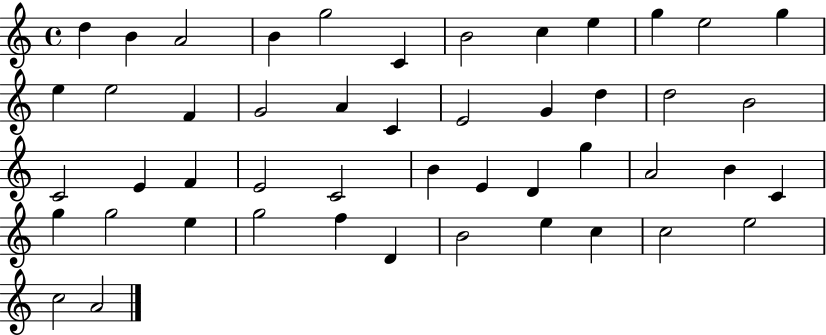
D5/q B4/q A4/h B4/q G5/h C4/q B4/h C5/q E5/q G5/q E5/h G5/q E5/q E5/h F4/q G4/h A4/q C4/q E4/h G4/q D5/q D5/h B4/h C4/h E4/q F4/q E4/h C4/h B4/q E4/q D4/q G5/q A4/h B4/q C4/q G5/q G5/h E5/q G5/h F5/q D4/q B4/h E5/q C5/q C5/h E5/h C5/h A4/h